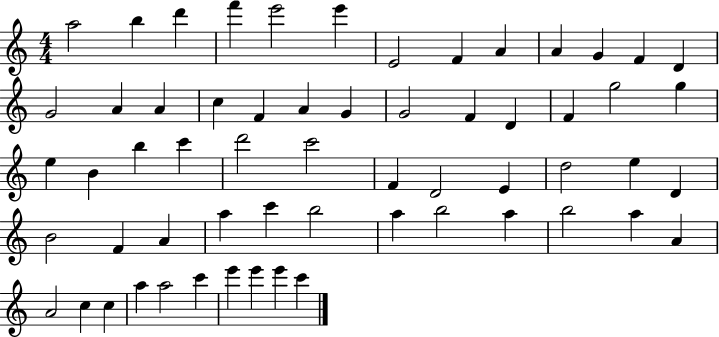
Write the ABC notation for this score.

X:1
T:
M:4/4
L:1/8
K:C
a4 b2 d'2 | f'2 e'4 e'2 | E4 F2 A2 | A2 G2 F2 D2 |
G4 A2 A2 | c2 F2 A2 G2 | G4 F2 D2 | F2 g4 g2 |
e2 B2 b2 c'2 | d'4 c'4 | F2 D4 E2 | d4 e2 D2 |
B4 F2 A2 | a2 c'2 b4 | a2 b4 a2 | b4 a2 A2 |
A4 c2 c2 | a2 a4 c'2 | e'2 e'2 e'2 c'2 |]